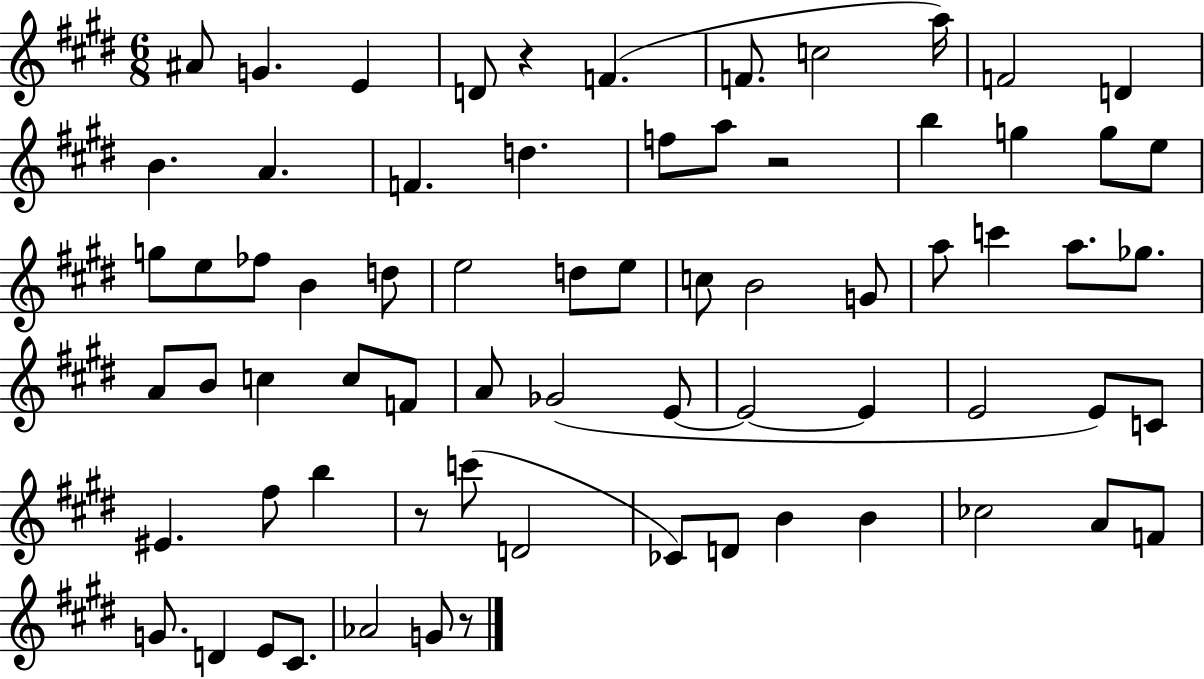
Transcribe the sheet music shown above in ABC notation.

X:1
T:
M:6/8
L:1/8
K:E
^A =G3 E2 | =D z2 (=F3 | =F3/2 =c4 a/2) | =F4 =D2 |
B3 A3 | =F3 =d3 | =f a z4 | b2 =g2 =g e |
=g e _f B2 =d | e4 =d e | =c B4 =G | a =c'2 a3/2 _g3/2 |
A B =c2 =c =F | A (_G4 E- | E4- E2 | E4 E) =C |
^E3 f b2 | z (=c' =D4 | _C) =D B2 B2 | _c4 A =F |
=G3/2 =D2 E C3/2 | _A4 =G z |]